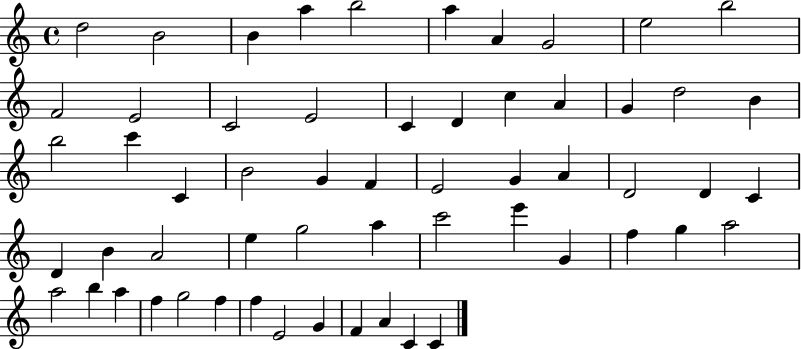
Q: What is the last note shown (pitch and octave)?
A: C4